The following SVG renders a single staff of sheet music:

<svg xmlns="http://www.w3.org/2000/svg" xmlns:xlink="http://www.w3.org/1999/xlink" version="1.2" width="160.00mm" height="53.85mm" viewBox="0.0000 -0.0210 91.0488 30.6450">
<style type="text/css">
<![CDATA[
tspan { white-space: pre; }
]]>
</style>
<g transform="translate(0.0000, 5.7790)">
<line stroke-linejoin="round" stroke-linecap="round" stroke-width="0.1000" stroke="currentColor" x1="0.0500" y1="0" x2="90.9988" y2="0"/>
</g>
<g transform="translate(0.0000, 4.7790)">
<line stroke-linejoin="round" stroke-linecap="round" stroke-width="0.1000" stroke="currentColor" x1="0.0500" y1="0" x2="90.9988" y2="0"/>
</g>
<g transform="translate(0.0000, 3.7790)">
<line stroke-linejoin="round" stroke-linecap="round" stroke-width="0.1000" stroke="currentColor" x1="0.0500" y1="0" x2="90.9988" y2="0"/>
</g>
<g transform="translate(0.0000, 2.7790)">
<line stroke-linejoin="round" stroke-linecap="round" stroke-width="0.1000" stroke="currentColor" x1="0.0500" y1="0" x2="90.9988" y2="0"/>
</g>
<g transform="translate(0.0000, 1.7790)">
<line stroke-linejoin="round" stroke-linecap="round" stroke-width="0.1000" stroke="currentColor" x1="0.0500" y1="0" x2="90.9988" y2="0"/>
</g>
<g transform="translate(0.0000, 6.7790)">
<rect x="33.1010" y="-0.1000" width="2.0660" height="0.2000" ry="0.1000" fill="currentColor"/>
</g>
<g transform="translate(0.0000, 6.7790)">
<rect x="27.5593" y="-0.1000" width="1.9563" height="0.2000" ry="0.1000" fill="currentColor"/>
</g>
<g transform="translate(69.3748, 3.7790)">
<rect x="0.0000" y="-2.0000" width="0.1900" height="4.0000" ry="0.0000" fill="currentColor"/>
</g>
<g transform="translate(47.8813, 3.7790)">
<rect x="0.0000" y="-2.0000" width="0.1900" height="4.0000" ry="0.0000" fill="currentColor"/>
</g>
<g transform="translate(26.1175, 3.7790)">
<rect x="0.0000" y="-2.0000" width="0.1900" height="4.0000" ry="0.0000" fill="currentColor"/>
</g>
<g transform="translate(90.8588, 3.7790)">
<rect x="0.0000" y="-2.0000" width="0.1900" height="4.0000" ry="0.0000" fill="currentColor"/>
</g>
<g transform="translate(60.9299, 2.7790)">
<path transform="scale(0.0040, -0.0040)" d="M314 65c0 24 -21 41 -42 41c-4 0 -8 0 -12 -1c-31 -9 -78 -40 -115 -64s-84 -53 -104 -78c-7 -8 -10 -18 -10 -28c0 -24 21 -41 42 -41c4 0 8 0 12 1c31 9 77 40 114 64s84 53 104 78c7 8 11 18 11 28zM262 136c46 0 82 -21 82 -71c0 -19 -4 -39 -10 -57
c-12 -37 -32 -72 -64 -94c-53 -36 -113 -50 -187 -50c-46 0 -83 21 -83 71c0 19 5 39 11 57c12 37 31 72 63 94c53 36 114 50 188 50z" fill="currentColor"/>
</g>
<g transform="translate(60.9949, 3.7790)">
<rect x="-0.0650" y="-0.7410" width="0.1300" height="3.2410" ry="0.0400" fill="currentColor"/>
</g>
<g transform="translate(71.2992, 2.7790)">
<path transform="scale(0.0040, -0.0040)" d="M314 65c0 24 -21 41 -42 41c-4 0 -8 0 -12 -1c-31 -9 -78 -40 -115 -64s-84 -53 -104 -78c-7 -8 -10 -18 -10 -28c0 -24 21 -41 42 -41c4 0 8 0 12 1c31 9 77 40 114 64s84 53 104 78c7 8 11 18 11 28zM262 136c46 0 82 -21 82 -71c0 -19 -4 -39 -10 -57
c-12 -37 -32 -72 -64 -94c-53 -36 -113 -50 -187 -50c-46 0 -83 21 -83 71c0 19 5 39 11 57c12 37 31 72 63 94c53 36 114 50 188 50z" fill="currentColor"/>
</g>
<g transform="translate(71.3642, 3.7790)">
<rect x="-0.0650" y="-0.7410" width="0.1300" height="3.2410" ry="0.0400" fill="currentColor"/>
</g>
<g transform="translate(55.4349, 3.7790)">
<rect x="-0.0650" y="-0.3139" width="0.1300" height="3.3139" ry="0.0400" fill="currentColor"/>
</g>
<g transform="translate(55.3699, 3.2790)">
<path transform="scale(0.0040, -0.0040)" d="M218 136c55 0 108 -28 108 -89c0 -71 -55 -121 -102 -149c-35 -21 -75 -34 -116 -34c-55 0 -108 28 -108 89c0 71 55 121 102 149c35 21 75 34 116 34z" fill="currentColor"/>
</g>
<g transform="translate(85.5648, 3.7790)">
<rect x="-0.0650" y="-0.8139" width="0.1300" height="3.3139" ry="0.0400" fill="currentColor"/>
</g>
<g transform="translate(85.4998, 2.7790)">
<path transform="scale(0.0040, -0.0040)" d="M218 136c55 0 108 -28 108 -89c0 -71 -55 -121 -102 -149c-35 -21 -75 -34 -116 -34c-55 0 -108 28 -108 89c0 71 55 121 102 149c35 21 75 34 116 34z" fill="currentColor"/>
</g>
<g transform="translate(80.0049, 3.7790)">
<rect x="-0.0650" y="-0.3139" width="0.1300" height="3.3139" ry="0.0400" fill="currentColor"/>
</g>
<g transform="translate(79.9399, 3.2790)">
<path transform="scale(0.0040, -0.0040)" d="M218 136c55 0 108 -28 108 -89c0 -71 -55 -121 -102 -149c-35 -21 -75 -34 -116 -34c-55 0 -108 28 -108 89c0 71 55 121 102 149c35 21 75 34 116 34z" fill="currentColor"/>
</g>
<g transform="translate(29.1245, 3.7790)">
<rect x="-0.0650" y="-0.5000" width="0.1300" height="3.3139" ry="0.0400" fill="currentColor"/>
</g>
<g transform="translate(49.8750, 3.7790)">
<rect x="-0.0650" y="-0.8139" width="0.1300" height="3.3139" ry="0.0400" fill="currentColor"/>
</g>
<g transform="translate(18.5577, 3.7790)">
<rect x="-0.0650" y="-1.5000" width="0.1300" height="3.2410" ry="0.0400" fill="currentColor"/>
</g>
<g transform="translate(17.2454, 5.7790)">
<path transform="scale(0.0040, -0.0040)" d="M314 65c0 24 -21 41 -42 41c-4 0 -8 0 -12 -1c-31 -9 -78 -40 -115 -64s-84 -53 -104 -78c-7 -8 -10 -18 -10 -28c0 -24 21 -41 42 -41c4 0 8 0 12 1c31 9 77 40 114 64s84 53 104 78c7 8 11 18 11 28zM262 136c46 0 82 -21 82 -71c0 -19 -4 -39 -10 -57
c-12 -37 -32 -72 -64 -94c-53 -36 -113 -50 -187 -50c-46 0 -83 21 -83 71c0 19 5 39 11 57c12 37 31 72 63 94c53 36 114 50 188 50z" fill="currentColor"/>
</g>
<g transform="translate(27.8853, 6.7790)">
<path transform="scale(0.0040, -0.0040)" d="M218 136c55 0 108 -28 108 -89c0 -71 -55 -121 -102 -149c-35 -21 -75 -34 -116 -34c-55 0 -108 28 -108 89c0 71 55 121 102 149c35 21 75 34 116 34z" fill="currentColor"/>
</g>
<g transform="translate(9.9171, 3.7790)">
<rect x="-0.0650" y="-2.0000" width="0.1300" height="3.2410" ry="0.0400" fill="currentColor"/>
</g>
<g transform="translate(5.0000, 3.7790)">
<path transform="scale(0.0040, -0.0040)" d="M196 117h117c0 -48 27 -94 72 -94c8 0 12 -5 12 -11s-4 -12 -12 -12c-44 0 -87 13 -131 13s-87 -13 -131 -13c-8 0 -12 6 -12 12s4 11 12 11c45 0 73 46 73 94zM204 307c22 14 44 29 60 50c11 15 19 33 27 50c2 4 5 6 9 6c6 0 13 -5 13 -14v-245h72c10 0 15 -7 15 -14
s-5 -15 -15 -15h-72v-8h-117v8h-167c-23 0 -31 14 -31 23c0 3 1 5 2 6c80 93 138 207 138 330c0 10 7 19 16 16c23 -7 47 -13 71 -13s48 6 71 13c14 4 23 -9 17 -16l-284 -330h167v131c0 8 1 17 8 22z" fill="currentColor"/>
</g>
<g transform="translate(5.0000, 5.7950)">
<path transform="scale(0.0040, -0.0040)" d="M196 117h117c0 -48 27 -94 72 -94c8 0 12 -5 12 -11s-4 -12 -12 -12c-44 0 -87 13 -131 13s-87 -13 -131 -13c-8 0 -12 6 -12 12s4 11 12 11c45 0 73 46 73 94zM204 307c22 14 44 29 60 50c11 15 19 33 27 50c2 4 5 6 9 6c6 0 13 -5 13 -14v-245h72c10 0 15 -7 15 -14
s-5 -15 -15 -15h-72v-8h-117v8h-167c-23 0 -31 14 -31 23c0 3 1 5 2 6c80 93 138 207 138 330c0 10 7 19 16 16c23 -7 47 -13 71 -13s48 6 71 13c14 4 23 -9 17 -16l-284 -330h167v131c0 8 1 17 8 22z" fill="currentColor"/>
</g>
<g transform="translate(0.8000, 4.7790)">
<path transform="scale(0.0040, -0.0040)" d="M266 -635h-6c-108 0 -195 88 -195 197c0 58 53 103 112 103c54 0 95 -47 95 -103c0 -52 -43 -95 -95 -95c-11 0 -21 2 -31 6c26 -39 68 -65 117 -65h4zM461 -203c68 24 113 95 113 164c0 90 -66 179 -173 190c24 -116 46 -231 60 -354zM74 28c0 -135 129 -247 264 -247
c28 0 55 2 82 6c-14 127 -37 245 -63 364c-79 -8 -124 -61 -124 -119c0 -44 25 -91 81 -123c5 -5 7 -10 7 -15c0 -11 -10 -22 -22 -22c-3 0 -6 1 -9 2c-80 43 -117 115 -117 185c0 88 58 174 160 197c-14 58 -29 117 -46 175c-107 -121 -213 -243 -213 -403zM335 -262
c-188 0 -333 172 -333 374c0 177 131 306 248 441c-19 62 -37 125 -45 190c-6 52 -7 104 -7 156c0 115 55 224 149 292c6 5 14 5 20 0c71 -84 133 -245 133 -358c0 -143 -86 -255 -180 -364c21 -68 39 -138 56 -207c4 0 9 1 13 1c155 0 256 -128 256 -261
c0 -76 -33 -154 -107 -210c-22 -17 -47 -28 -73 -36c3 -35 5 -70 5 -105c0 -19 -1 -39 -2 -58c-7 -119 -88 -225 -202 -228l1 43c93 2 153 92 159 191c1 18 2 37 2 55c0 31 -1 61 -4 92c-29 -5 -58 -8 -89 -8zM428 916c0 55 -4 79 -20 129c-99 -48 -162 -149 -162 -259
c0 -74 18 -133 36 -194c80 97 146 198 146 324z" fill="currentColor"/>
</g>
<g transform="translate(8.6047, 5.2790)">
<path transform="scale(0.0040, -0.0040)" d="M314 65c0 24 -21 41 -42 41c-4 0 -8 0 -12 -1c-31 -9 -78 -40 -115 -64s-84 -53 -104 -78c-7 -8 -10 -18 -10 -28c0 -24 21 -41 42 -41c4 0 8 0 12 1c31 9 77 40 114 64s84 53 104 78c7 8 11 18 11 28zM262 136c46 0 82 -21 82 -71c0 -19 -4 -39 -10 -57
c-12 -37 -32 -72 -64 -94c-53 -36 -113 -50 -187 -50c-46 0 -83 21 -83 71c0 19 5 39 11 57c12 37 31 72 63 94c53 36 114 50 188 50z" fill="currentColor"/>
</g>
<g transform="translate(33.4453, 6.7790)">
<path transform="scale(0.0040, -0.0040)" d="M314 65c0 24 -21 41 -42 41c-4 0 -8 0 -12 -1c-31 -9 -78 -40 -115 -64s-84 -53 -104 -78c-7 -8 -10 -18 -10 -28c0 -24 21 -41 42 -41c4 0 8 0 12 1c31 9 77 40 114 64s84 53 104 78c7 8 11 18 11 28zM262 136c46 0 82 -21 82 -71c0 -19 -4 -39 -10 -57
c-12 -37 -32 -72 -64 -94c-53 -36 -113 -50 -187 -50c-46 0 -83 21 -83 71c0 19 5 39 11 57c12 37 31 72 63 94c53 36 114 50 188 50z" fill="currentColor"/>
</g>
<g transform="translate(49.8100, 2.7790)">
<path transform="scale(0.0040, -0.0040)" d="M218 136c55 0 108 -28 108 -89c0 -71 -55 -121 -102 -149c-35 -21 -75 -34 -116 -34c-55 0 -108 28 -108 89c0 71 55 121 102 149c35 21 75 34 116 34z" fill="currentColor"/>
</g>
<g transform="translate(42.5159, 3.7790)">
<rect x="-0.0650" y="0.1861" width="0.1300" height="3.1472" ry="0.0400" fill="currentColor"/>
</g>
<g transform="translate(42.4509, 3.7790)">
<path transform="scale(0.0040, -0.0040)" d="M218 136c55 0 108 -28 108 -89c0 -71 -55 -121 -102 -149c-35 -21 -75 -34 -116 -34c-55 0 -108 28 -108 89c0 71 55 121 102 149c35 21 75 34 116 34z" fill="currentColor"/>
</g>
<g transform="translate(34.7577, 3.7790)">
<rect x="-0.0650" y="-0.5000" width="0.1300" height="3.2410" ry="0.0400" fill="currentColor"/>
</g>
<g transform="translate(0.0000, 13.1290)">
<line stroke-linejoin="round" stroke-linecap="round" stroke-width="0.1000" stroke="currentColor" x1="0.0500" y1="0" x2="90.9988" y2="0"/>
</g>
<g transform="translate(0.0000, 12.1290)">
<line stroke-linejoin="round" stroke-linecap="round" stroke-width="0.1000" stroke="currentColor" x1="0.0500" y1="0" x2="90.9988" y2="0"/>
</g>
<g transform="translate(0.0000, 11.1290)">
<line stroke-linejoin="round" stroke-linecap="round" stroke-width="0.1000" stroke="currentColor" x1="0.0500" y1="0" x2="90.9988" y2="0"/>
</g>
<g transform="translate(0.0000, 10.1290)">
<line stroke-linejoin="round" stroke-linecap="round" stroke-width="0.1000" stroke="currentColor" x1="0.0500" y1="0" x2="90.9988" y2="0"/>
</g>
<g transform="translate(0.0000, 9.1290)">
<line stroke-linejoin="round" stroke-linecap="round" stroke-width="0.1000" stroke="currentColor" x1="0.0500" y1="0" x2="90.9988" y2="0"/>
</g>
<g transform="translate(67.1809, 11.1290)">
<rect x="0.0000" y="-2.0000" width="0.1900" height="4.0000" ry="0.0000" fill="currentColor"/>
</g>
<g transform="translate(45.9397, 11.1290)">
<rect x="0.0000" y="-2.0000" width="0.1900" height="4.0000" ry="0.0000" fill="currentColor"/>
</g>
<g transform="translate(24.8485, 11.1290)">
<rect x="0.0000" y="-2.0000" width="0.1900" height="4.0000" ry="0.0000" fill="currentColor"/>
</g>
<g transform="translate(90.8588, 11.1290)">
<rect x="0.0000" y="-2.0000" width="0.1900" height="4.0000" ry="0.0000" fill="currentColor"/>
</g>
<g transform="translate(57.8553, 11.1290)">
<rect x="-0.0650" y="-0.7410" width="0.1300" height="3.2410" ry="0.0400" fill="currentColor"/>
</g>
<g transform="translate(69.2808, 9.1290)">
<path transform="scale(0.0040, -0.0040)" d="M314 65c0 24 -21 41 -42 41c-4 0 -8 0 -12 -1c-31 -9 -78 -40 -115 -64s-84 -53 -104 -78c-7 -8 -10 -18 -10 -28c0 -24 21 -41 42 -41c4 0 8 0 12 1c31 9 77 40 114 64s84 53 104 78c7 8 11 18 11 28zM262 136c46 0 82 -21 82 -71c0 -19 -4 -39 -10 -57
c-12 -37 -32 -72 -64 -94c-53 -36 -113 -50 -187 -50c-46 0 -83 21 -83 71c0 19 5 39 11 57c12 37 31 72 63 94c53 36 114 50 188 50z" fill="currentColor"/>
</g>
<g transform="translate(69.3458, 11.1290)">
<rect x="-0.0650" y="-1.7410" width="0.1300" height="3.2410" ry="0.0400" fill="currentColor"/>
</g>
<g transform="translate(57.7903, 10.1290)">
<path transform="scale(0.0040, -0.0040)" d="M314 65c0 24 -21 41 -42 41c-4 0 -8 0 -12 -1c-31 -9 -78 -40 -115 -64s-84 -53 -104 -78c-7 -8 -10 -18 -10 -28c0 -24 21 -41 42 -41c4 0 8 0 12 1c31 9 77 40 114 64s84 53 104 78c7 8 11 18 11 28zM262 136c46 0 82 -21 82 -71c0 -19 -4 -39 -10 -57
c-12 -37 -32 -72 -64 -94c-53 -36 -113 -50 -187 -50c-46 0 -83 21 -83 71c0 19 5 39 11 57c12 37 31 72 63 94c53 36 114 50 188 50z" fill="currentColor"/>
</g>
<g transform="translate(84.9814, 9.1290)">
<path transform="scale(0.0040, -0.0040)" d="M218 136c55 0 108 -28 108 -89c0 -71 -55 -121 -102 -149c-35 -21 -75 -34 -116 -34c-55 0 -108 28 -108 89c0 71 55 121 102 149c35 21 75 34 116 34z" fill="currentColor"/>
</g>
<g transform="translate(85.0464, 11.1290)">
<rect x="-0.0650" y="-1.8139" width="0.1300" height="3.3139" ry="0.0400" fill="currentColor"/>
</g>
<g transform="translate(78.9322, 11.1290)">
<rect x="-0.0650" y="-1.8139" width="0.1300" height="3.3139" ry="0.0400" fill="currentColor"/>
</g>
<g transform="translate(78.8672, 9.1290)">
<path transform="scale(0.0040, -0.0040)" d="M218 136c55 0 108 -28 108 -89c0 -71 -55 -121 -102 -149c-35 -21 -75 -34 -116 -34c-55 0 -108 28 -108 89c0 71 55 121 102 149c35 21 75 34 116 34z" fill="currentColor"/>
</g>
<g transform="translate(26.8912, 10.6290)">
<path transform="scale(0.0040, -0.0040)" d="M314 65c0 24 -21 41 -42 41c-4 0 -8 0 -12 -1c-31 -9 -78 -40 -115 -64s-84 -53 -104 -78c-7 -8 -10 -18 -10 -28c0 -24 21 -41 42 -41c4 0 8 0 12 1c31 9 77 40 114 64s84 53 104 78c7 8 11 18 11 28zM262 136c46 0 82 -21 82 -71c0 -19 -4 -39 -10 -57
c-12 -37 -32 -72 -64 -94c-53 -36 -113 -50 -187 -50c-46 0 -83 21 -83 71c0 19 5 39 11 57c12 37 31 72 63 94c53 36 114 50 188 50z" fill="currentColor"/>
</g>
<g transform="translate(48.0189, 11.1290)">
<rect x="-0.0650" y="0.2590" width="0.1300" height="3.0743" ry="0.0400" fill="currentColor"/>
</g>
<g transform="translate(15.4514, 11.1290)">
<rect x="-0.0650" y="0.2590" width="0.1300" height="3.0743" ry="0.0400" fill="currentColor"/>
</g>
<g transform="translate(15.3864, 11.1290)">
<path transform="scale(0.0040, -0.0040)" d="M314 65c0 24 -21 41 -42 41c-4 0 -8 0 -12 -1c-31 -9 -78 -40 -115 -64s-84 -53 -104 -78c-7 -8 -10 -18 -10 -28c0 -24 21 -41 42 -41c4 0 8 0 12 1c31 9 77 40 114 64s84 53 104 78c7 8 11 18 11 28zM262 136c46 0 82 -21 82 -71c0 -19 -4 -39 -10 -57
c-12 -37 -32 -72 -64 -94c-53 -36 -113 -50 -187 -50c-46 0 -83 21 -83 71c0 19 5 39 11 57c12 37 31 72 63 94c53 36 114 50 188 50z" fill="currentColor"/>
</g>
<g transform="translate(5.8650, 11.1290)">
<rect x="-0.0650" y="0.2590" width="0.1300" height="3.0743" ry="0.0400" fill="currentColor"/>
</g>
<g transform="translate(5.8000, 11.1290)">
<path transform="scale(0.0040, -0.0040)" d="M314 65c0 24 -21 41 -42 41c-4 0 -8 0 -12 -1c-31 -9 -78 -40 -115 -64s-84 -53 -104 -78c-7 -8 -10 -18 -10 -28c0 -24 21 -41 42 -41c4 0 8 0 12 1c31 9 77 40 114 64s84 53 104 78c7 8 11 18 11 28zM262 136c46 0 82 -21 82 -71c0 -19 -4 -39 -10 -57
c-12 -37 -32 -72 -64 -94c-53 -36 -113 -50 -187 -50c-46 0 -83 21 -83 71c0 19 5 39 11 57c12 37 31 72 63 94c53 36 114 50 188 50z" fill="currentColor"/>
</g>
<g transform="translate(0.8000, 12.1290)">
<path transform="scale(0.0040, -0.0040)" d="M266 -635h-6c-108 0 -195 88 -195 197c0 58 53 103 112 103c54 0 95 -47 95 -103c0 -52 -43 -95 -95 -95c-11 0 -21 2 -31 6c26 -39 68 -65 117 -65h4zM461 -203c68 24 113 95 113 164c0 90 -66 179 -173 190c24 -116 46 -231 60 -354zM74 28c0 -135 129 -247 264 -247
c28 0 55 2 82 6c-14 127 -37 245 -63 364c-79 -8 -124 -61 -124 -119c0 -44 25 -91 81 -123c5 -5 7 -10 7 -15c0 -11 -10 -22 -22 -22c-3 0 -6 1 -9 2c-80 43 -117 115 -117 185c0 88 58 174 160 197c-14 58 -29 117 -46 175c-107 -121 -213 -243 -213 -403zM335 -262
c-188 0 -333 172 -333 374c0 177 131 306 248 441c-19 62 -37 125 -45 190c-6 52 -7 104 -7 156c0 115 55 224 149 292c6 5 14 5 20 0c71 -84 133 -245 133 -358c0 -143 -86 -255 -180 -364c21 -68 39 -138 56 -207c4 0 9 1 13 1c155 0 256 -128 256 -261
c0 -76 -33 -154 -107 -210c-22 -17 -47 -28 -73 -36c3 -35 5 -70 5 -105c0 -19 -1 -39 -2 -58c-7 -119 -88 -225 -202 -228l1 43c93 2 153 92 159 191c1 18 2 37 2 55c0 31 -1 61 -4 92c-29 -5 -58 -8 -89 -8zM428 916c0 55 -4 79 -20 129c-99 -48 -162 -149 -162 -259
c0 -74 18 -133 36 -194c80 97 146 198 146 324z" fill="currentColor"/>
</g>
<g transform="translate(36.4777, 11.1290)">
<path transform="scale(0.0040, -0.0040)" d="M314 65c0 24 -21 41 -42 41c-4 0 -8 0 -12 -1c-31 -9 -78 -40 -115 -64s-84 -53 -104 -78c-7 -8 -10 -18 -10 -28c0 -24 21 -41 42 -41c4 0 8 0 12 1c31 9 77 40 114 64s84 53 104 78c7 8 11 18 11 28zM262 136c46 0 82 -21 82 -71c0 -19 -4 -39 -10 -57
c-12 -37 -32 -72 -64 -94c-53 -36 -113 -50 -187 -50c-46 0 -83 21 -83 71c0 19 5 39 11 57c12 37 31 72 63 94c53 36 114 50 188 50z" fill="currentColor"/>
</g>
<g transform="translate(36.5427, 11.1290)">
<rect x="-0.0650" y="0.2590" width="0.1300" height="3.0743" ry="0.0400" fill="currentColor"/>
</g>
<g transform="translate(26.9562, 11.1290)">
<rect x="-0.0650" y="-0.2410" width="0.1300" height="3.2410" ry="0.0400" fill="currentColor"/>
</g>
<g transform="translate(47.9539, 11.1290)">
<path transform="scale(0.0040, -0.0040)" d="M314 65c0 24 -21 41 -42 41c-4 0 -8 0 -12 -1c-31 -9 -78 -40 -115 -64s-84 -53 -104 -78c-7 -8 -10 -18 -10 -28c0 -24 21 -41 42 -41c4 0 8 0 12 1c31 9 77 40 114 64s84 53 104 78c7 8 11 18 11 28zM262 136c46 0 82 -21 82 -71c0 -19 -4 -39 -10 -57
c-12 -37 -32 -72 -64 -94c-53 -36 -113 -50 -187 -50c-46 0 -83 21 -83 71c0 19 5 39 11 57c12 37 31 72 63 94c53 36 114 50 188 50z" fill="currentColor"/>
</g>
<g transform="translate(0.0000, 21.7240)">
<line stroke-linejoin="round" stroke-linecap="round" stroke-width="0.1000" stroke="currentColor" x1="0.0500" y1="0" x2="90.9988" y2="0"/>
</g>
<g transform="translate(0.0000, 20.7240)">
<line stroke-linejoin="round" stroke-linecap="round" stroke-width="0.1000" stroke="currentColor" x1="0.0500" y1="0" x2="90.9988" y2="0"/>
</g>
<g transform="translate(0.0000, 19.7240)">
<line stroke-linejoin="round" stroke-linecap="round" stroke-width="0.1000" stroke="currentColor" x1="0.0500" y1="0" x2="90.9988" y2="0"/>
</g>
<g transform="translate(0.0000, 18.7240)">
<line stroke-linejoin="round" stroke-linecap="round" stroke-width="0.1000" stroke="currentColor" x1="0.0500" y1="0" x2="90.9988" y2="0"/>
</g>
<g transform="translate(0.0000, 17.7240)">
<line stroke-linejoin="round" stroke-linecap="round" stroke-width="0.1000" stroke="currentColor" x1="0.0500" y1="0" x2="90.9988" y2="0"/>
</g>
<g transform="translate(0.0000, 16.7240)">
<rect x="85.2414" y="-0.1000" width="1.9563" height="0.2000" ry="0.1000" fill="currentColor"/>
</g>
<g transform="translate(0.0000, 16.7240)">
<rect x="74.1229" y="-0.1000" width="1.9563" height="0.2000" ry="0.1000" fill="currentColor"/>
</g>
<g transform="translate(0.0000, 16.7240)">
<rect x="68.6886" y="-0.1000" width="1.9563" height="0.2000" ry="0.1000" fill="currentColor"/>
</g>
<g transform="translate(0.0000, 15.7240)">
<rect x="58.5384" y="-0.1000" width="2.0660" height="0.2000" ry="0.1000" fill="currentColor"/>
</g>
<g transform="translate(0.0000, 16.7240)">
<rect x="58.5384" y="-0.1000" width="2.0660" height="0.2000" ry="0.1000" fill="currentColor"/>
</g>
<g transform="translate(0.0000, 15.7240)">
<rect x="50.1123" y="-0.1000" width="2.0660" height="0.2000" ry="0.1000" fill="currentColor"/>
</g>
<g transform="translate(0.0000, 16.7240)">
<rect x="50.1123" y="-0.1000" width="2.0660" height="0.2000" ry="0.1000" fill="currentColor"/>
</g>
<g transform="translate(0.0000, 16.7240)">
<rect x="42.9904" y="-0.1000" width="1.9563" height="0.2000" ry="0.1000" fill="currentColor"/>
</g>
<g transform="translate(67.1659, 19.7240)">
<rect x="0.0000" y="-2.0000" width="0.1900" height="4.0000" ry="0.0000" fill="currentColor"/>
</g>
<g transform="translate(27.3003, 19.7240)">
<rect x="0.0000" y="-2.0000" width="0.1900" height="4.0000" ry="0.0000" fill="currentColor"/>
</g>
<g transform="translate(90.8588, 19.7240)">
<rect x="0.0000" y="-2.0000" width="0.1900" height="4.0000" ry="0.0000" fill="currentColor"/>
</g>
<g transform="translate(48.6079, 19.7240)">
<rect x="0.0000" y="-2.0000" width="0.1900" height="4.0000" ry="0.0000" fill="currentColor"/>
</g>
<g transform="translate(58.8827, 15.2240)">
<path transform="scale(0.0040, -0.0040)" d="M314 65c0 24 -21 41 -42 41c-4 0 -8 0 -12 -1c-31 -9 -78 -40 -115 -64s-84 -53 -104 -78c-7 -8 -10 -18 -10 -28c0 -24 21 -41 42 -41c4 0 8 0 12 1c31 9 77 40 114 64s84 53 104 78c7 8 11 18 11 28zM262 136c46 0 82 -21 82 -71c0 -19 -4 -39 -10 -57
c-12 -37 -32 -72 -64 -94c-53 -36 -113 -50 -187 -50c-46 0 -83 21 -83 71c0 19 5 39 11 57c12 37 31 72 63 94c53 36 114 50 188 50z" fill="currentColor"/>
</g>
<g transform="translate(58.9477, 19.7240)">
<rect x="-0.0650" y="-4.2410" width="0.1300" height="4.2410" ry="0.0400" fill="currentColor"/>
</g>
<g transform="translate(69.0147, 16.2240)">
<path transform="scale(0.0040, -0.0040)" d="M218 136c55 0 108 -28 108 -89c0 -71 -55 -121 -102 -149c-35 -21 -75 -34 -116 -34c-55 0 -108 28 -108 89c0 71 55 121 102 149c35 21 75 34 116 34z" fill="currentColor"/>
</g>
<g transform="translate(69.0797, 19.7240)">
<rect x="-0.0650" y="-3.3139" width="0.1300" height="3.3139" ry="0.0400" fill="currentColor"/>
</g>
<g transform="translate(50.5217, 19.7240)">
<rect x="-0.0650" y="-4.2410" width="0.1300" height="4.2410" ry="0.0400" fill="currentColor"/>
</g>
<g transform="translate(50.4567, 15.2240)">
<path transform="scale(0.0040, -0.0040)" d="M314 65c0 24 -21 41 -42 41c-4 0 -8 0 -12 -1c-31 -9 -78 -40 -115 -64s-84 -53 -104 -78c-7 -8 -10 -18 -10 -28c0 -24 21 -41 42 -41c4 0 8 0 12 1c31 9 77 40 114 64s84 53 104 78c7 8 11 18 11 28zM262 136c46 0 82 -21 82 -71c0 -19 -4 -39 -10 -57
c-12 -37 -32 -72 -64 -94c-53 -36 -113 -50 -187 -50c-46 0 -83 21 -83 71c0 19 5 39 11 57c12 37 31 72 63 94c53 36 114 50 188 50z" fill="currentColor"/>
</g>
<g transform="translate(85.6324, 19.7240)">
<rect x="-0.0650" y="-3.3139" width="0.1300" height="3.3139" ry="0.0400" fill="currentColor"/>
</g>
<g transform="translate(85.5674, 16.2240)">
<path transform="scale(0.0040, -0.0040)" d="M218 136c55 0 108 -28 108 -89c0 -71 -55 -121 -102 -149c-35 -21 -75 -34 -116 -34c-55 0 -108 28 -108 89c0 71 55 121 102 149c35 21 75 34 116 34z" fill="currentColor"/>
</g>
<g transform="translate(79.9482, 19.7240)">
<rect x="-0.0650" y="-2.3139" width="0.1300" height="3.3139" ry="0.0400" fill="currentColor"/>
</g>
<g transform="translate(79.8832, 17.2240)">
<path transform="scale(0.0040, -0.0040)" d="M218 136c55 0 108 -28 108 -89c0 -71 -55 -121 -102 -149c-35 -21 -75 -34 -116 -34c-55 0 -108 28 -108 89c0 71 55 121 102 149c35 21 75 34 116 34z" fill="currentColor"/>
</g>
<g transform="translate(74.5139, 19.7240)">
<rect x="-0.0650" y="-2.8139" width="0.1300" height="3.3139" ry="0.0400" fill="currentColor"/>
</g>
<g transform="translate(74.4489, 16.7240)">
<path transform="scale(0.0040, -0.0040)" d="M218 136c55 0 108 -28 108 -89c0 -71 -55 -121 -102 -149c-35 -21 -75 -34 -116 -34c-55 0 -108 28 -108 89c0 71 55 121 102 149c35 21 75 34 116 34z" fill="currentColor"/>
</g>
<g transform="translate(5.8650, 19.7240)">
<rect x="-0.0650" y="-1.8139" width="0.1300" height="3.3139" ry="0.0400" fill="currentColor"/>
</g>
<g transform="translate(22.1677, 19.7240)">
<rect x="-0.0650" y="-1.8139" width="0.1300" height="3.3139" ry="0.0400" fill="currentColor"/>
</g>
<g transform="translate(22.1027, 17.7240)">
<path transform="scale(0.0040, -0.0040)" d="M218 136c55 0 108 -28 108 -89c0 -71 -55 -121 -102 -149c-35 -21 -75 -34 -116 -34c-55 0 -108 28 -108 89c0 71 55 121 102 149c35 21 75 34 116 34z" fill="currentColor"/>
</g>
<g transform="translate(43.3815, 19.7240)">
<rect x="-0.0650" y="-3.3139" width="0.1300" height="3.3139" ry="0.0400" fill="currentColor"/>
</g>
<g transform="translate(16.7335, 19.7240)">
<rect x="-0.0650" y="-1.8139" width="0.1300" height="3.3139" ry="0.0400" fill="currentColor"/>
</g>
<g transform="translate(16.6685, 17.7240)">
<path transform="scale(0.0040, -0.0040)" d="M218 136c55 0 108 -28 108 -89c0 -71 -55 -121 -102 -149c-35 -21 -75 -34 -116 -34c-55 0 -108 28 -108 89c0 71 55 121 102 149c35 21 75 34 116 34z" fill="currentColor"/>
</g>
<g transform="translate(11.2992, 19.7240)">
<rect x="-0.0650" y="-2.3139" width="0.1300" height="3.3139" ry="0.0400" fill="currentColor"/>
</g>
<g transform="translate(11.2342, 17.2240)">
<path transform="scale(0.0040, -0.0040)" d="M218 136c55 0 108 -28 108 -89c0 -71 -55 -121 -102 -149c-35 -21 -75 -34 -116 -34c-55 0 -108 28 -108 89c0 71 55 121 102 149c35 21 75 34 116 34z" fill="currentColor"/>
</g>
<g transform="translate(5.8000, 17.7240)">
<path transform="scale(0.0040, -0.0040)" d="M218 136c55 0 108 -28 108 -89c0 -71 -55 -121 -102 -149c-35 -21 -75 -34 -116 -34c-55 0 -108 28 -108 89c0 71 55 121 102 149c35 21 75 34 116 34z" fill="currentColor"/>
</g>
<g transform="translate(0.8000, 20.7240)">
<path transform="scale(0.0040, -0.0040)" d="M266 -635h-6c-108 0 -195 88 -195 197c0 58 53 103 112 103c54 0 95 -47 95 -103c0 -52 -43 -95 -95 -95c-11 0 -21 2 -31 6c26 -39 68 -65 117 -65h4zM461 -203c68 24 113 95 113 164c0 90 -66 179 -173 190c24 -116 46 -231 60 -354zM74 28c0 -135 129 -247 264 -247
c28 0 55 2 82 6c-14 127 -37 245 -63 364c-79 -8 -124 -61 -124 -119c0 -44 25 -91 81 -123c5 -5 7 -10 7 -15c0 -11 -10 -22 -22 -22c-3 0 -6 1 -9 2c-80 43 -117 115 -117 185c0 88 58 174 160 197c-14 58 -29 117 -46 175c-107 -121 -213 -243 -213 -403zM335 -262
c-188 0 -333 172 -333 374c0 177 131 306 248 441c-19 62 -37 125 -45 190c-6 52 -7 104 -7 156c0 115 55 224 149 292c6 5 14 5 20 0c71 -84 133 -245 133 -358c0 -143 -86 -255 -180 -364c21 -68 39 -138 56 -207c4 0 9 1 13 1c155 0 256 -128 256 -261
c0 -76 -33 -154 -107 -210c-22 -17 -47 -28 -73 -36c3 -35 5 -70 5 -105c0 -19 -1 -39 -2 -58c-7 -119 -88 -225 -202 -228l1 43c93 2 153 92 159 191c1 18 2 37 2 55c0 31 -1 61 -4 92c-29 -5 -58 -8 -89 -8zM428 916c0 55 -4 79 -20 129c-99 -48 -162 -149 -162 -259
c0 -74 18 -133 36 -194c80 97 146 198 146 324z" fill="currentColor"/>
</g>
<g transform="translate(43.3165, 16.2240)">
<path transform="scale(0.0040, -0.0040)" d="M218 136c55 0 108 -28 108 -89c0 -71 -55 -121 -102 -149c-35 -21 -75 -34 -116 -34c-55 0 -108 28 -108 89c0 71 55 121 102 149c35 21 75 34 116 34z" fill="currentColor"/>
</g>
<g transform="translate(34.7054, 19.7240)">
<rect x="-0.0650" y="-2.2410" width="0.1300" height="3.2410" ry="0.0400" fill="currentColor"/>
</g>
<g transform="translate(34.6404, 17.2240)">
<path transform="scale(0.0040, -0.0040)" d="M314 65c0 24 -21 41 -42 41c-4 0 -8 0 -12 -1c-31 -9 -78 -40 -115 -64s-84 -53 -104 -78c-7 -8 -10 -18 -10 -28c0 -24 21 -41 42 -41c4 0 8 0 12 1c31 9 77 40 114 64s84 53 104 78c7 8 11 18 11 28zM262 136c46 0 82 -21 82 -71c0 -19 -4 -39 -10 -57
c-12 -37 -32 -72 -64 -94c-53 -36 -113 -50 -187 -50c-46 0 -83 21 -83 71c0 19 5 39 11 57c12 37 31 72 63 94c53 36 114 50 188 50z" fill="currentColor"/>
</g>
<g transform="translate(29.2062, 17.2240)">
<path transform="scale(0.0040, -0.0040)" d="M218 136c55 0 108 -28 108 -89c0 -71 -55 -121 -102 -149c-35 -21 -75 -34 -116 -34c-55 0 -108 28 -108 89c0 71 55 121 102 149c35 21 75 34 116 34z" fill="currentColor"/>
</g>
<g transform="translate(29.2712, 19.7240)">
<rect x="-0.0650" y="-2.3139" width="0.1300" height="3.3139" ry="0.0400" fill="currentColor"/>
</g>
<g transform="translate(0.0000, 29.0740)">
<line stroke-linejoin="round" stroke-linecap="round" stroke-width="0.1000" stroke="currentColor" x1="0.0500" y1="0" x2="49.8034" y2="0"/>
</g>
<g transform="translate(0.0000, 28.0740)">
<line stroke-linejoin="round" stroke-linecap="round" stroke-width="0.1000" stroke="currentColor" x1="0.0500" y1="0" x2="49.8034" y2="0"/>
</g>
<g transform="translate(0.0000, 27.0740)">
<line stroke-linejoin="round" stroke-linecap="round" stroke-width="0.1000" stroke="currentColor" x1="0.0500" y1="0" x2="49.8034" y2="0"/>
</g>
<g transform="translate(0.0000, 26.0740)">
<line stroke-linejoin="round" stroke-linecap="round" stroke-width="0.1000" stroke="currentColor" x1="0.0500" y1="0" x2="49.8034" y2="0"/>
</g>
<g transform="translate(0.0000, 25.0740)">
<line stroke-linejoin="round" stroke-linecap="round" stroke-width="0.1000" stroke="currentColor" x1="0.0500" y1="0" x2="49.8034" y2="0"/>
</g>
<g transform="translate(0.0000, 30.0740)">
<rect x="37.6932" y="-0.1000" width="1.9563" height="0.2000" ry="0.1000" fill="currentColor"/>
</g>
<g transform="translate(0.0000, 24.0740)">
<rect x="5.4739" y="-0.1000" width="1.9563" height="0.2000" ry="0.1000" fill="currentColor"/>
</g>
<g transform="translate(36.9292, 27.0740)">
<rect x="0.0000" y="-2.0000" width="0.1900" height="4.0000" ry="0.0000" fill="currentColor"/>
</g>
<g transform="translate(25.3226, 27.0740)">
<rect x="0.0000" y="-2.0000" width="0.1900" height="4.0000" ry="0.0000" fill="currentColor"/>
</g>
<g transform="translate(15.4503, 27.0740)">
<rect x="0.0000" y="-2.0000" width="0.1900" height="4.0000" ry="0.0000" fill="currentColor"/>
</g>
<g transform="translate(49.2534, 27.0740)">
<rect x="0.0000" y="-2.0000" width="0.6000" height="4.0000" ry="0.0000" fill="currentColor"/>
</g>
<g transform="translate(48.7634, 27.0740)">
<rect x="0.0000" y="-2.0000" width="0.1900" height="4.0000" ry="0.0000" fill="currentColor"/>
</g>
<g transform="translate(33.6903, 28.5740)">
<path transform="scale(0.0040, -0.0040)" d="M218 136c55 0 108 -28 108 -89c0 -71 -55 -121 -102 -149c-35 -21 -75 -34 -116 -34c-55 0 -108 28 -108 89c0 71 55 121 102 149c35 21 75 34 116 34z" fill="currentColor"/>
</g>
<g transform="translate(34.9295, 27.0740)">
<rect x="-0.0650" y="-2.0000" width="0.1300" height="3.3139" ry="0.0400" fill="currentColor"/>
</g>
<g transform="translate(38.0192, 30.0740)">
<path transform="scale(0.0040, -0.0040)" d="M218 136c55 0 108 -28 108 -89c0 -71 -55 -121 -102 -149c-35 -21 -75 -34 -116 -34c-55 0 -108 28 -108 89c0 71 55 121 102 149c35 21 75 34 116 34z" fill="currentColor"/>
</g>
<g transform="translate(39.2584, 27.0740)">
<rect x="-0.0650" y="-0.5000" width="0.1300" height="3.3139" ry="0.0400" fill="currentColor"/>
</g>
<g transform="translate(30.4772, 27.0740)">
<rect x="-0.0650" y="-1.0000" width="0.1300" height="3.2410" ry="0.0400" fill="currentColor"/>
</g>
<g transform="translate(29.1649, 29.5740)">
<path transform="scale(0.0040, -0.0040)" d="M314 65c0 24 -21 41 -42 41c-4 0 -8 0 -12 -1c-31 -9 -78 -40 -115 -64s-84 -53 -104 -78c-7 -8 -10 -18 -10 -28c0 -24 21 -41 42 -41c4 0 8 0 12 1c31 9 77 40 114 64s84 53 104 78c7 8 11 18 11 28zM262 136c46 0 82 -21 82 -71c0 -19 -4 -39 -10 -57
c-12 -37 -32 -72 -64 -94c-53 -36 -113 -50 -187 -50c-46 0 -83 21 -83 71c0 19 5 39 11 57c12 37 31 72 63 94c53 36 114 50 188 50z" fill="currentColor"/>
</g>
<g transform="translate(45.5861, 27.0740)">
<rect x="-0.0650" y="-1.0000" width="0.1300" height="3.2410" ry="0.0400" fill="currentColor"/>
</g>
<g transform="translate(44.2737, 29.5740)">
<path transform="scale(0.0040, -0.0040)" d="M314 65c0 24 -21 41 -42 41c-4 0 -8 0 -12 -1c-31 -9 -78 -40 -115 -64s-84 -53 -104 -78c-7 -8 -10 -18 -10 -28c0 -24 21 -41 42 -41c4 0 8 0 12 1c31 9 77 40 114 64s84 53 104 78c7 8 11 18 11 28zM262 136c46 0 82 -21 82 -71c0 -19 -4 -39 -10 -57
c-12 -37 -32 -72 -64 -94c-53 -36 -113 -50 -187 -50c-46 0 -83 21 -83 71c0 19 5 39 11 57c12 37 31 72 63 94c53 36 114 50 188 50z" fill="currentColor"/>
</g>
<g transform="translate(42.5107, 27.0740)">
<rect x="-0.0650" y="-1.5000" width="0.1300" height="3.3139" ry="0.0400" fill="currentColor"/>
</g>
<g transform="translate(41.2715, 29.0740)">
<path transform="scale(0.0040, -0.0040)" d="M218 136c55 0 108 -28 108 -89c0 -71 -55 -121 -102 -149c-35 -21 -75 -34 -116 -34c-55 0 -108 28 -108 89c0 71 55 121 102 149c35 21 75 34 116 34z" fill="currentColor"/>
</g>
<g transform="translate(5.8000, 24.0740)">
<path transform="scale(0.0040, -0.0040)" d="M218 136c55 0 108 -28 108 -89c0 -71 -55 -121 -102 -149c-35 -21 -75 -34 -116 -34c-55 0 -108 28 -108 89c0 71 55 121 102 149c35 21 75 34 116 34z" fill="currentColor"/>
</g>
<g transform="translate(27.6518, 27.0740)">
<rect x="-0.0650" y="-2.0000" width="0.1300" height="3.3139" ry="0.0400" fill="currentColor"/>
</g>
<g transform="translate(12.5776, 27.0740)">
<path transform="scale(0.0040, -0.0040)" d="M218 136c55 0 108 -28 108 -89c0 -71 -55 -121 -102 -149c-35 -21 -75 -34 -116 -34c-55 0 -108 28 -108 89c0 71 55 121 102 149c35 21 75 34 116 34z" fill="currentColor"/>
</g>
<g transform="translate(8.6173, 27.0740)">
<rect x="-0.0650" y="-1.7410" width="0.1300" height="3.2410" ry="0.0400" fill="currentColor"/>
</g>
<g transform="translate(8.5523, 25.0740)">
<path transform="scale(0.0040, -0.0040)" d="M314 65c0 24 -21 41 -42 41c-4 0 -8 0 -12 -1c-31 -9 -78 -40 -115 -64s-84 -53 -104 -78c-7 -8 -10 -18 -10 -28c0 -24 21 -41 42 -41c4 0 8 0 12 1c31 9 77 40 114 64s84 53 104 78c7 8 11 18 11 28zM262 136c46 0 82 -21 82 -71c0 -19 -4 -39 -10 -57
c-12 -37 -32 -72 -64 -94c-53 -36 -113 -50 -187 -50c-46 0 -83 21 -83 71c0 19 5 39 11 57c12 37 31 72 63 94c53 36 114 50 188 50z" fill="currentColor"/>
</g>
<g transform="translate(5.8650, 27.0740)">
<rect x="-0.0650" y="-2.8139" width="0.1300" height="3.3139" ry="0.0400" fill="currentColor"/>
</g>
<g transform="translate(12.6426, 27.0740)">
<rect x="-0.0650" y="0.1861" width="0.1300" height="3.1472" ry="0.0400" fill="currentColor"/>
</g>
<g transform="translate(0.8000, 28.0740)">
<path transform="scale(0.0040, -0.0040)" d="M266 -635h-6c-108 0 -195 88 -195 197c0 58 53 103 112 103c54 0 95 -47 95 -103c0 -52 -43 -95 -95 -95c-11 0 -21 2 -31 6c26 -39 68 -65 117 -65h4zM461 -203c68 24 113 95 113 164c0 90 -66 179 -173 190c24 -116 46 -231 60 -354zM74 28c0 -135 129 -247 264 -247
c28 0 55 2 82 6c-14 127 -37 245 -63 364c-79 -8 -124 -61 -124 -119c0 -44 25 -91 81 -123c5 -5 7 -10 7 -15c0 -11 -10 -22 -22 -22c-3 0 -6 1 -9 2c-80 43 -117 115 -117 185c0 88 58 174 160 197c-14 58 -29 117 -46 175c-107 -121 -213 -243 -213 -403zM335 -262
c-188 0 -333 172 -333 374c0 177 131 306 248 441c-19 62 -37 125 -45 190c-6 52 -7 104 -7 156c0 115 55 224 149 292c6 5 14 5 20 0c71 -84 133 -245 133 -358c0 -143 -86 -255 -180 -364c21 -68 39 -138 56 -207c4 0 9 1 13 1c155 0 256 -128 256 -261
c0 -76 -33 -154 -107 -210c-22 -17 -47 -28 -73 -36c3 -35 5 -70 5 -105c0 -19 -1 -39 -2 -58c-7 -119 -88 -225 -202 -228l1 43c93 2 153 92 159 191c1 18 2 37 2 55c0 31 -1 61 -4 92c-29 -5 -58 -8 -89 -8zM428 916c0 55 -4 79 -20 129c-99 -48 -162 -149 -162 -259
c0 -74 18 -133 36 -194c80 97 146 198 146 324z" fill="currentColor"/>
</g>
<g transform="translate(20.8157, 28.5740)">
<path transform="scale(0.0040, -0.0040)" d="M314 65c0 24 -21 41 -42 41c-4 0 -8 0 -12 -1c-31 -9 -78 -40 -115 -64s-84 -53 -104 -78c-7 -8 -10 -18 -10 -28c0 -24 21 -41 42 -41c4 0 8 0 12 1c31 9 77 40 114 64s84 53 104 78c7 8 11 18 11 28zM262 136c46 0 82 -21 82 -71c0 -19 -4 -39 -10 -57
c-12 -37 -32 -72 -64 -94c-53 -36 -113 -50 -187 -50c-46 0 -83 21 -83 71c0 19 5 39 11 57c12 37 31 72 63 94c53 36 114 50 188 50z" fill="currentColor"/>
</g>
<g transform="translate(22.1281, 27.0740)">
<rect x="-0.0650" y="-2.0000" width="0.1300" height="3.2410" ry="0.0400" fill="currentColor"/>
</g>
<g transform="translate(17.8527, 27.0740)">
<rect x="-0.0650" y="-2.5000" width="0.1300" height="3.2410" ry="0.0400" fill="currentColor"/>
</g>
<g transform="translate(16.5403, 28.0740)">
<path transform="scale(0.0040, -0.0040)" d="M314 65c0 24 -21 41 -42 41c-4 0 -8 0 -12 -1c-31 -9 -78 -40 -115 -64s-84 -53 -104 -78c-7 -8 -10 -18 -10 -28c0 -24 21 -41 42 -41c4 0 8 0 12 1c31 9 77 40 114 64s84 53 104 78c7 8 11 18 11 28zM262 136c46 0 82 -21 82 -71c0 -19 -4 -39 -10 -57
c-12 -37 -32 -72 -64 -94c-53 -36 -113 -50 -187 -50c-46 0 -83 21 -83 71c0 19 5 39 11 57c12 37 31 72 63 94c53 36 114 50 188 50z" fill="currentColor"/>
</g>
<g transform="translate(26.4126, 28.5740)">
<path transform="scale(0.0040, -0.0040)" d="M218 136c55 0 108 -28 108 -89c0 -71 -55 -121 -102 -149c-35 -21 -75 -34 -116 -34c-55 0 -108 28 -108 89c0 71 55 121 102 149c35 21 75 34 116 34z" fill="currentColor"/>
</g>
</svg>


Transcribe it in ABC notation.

X:1
T:
M:4/4
L:1/8
K:C
F4 E4 | C2 C4 B2 | d2 c2 d4 | d4 c2 d2 |
B4 B4 | c4 B4 | B4 d4 | f4 f2 f2 |
f2 g2 f2 f2 | g2 g4 b2 | d'4 d'4 | b2 a2 g2 b2 |
a2 f4 B2 | G4 F4 | F2 D4 F2 | C2 E2 D4 |]